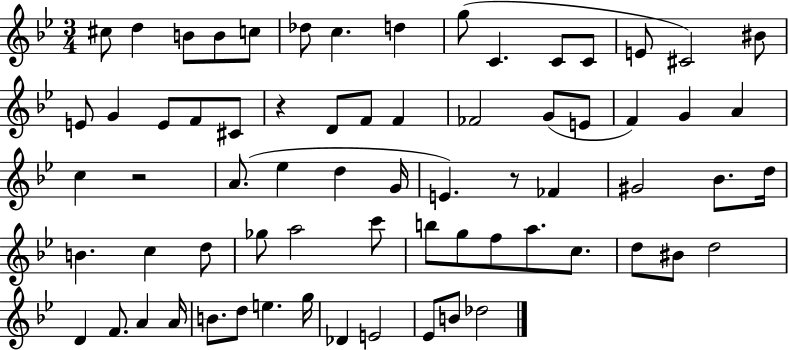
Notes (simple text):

C#5/e D5/q B4/e B4/e C5/e Db5/e C5/q. D5/q G5/e C4/q. C4/e C4/e E4/e C#4/h B#4/e E4/e G4/q E4/e F4/e C#4/e R/q D4/e F4/e F4/q Fb4/h G4/e E4/e F4/q G4/q A4/q C5/q R/h A4/e. Eb5/q D5/q G4/s E4/q. R/e Fb4/q G#4/h Bb4/e. D5/s B4/q. C5/q D5/e Gb5/e A5/h C6/e B5/e G5/e F5/e A5/e. C5/e. D5/e B#4/e D5/h D4/q F4/e. A4/q A4/s B4/e. D5/e E5/q. G5/s Db4/q E4/h Eb4/e B4/e Db5/h